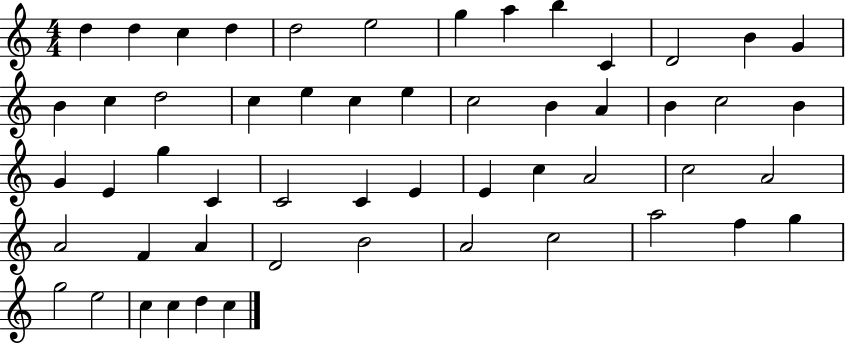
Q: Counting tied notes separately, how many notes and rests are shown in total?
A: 54